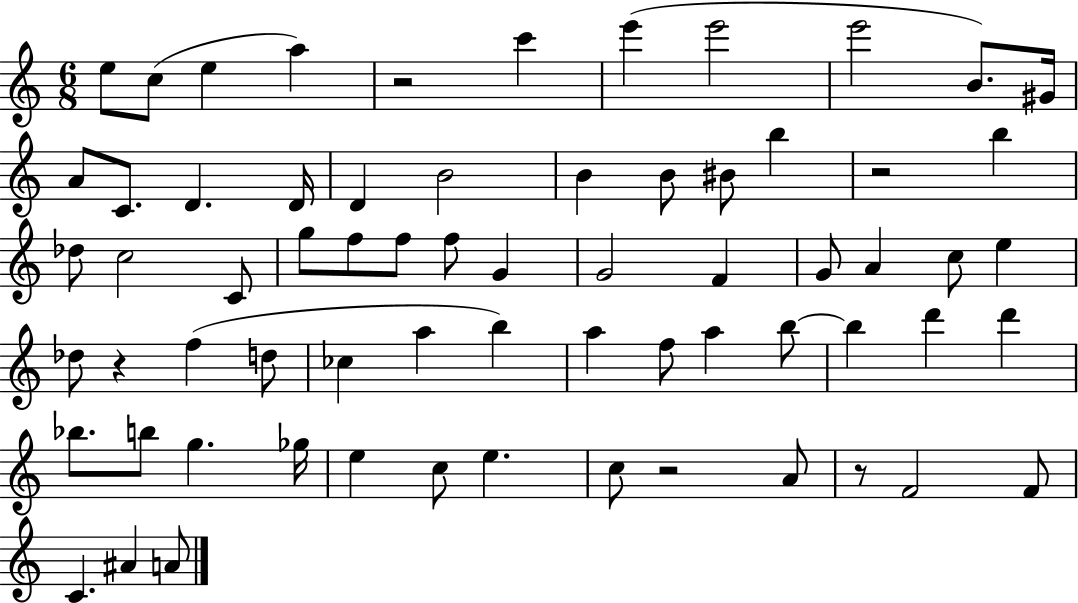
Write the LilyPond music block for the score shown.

{
  \clef treble
  \numericTimeSignature
  \time 6/8
  \key c \major
  e''8 c''8( e''4 a''4) | r2 c'''4 | e'''4( e'''2 | e'''2 b'8.) gis'16 | \break a'8 c'8. d'4. d'16 | d'4 b'2 | b'4 b'8 bis'8 b''4 | r2 b''4 | \break des''8 c''2 c'8 | g''8 f''8 f''8 f''8 g'4 | g'2 f'4 | g'8 a'4 c''8 e''4 | \break des''8 r4 f''4( d''8 | ces''4 a''4 b''4) | a''4 f''8 a''4 b''8~ | b''4 d'''4 d'''4 | \break bes''8. b''8 g''4. ges''16 | e''4 c''8 e''4. | c''8 r2 a'8 | r8 f'2 f'8 | \break c'4. ais'4 a'8 | \bar "|."
}